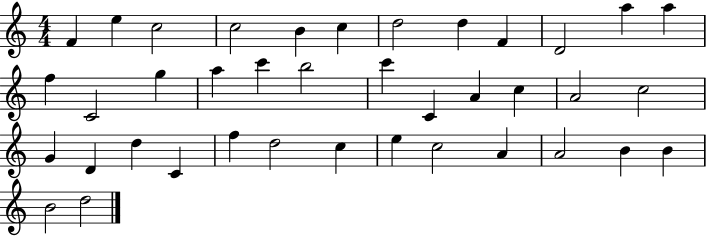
{
  \clef treble
  \numericTimeSignature
  \time 4/4
  \key c \major
  f'4 e''4 c''2 | c''2 b'4 c''4 | d''2 d''4 f'4 | d'2 a''4 a''4 | \break f''4 c'2 g''4 | a''4 c'''4 b''2 | c'''4 c'4 a'4 c''4 | a'2 c''2 | \break g'4 d'4 d''4 c'4 | f''4 d''2 c''4 | e''4 c''2 a'4 | a'2 b'4 b'4 | \break b'2 d''2 | \bar "|."
}